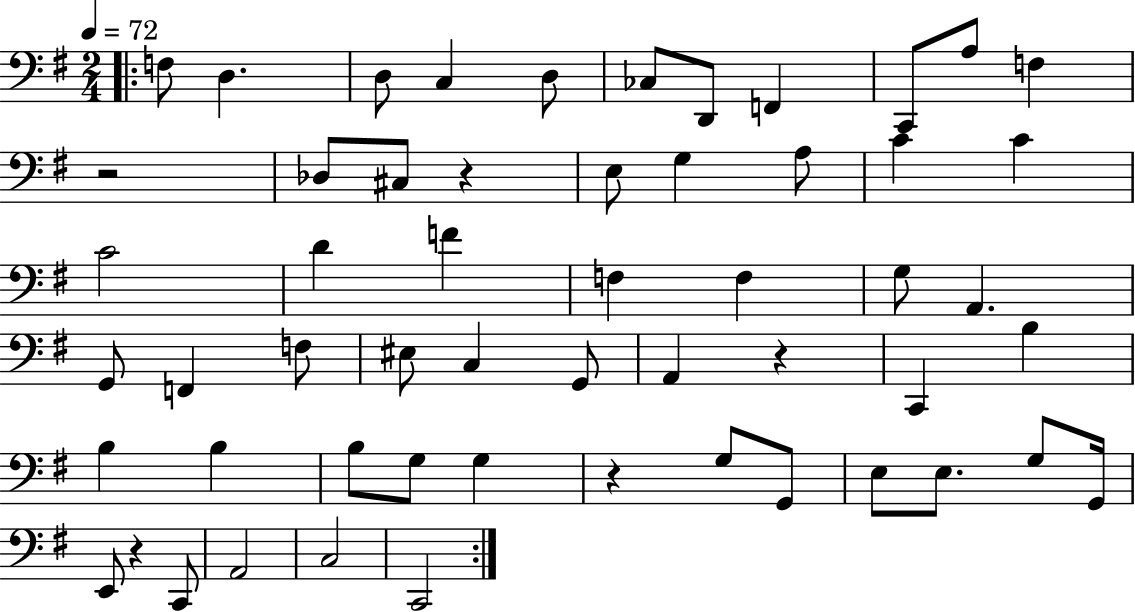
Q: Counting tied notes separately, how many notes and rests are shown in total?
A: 55